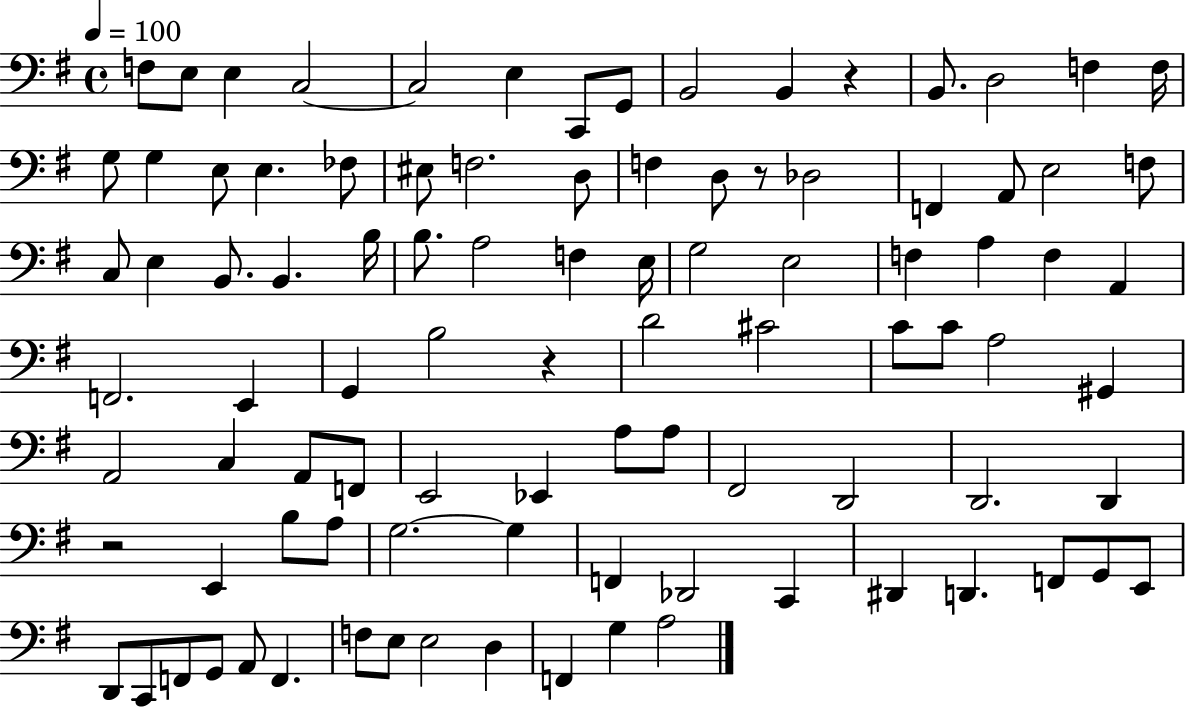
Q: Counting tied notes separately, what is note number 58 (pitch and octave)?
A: F2